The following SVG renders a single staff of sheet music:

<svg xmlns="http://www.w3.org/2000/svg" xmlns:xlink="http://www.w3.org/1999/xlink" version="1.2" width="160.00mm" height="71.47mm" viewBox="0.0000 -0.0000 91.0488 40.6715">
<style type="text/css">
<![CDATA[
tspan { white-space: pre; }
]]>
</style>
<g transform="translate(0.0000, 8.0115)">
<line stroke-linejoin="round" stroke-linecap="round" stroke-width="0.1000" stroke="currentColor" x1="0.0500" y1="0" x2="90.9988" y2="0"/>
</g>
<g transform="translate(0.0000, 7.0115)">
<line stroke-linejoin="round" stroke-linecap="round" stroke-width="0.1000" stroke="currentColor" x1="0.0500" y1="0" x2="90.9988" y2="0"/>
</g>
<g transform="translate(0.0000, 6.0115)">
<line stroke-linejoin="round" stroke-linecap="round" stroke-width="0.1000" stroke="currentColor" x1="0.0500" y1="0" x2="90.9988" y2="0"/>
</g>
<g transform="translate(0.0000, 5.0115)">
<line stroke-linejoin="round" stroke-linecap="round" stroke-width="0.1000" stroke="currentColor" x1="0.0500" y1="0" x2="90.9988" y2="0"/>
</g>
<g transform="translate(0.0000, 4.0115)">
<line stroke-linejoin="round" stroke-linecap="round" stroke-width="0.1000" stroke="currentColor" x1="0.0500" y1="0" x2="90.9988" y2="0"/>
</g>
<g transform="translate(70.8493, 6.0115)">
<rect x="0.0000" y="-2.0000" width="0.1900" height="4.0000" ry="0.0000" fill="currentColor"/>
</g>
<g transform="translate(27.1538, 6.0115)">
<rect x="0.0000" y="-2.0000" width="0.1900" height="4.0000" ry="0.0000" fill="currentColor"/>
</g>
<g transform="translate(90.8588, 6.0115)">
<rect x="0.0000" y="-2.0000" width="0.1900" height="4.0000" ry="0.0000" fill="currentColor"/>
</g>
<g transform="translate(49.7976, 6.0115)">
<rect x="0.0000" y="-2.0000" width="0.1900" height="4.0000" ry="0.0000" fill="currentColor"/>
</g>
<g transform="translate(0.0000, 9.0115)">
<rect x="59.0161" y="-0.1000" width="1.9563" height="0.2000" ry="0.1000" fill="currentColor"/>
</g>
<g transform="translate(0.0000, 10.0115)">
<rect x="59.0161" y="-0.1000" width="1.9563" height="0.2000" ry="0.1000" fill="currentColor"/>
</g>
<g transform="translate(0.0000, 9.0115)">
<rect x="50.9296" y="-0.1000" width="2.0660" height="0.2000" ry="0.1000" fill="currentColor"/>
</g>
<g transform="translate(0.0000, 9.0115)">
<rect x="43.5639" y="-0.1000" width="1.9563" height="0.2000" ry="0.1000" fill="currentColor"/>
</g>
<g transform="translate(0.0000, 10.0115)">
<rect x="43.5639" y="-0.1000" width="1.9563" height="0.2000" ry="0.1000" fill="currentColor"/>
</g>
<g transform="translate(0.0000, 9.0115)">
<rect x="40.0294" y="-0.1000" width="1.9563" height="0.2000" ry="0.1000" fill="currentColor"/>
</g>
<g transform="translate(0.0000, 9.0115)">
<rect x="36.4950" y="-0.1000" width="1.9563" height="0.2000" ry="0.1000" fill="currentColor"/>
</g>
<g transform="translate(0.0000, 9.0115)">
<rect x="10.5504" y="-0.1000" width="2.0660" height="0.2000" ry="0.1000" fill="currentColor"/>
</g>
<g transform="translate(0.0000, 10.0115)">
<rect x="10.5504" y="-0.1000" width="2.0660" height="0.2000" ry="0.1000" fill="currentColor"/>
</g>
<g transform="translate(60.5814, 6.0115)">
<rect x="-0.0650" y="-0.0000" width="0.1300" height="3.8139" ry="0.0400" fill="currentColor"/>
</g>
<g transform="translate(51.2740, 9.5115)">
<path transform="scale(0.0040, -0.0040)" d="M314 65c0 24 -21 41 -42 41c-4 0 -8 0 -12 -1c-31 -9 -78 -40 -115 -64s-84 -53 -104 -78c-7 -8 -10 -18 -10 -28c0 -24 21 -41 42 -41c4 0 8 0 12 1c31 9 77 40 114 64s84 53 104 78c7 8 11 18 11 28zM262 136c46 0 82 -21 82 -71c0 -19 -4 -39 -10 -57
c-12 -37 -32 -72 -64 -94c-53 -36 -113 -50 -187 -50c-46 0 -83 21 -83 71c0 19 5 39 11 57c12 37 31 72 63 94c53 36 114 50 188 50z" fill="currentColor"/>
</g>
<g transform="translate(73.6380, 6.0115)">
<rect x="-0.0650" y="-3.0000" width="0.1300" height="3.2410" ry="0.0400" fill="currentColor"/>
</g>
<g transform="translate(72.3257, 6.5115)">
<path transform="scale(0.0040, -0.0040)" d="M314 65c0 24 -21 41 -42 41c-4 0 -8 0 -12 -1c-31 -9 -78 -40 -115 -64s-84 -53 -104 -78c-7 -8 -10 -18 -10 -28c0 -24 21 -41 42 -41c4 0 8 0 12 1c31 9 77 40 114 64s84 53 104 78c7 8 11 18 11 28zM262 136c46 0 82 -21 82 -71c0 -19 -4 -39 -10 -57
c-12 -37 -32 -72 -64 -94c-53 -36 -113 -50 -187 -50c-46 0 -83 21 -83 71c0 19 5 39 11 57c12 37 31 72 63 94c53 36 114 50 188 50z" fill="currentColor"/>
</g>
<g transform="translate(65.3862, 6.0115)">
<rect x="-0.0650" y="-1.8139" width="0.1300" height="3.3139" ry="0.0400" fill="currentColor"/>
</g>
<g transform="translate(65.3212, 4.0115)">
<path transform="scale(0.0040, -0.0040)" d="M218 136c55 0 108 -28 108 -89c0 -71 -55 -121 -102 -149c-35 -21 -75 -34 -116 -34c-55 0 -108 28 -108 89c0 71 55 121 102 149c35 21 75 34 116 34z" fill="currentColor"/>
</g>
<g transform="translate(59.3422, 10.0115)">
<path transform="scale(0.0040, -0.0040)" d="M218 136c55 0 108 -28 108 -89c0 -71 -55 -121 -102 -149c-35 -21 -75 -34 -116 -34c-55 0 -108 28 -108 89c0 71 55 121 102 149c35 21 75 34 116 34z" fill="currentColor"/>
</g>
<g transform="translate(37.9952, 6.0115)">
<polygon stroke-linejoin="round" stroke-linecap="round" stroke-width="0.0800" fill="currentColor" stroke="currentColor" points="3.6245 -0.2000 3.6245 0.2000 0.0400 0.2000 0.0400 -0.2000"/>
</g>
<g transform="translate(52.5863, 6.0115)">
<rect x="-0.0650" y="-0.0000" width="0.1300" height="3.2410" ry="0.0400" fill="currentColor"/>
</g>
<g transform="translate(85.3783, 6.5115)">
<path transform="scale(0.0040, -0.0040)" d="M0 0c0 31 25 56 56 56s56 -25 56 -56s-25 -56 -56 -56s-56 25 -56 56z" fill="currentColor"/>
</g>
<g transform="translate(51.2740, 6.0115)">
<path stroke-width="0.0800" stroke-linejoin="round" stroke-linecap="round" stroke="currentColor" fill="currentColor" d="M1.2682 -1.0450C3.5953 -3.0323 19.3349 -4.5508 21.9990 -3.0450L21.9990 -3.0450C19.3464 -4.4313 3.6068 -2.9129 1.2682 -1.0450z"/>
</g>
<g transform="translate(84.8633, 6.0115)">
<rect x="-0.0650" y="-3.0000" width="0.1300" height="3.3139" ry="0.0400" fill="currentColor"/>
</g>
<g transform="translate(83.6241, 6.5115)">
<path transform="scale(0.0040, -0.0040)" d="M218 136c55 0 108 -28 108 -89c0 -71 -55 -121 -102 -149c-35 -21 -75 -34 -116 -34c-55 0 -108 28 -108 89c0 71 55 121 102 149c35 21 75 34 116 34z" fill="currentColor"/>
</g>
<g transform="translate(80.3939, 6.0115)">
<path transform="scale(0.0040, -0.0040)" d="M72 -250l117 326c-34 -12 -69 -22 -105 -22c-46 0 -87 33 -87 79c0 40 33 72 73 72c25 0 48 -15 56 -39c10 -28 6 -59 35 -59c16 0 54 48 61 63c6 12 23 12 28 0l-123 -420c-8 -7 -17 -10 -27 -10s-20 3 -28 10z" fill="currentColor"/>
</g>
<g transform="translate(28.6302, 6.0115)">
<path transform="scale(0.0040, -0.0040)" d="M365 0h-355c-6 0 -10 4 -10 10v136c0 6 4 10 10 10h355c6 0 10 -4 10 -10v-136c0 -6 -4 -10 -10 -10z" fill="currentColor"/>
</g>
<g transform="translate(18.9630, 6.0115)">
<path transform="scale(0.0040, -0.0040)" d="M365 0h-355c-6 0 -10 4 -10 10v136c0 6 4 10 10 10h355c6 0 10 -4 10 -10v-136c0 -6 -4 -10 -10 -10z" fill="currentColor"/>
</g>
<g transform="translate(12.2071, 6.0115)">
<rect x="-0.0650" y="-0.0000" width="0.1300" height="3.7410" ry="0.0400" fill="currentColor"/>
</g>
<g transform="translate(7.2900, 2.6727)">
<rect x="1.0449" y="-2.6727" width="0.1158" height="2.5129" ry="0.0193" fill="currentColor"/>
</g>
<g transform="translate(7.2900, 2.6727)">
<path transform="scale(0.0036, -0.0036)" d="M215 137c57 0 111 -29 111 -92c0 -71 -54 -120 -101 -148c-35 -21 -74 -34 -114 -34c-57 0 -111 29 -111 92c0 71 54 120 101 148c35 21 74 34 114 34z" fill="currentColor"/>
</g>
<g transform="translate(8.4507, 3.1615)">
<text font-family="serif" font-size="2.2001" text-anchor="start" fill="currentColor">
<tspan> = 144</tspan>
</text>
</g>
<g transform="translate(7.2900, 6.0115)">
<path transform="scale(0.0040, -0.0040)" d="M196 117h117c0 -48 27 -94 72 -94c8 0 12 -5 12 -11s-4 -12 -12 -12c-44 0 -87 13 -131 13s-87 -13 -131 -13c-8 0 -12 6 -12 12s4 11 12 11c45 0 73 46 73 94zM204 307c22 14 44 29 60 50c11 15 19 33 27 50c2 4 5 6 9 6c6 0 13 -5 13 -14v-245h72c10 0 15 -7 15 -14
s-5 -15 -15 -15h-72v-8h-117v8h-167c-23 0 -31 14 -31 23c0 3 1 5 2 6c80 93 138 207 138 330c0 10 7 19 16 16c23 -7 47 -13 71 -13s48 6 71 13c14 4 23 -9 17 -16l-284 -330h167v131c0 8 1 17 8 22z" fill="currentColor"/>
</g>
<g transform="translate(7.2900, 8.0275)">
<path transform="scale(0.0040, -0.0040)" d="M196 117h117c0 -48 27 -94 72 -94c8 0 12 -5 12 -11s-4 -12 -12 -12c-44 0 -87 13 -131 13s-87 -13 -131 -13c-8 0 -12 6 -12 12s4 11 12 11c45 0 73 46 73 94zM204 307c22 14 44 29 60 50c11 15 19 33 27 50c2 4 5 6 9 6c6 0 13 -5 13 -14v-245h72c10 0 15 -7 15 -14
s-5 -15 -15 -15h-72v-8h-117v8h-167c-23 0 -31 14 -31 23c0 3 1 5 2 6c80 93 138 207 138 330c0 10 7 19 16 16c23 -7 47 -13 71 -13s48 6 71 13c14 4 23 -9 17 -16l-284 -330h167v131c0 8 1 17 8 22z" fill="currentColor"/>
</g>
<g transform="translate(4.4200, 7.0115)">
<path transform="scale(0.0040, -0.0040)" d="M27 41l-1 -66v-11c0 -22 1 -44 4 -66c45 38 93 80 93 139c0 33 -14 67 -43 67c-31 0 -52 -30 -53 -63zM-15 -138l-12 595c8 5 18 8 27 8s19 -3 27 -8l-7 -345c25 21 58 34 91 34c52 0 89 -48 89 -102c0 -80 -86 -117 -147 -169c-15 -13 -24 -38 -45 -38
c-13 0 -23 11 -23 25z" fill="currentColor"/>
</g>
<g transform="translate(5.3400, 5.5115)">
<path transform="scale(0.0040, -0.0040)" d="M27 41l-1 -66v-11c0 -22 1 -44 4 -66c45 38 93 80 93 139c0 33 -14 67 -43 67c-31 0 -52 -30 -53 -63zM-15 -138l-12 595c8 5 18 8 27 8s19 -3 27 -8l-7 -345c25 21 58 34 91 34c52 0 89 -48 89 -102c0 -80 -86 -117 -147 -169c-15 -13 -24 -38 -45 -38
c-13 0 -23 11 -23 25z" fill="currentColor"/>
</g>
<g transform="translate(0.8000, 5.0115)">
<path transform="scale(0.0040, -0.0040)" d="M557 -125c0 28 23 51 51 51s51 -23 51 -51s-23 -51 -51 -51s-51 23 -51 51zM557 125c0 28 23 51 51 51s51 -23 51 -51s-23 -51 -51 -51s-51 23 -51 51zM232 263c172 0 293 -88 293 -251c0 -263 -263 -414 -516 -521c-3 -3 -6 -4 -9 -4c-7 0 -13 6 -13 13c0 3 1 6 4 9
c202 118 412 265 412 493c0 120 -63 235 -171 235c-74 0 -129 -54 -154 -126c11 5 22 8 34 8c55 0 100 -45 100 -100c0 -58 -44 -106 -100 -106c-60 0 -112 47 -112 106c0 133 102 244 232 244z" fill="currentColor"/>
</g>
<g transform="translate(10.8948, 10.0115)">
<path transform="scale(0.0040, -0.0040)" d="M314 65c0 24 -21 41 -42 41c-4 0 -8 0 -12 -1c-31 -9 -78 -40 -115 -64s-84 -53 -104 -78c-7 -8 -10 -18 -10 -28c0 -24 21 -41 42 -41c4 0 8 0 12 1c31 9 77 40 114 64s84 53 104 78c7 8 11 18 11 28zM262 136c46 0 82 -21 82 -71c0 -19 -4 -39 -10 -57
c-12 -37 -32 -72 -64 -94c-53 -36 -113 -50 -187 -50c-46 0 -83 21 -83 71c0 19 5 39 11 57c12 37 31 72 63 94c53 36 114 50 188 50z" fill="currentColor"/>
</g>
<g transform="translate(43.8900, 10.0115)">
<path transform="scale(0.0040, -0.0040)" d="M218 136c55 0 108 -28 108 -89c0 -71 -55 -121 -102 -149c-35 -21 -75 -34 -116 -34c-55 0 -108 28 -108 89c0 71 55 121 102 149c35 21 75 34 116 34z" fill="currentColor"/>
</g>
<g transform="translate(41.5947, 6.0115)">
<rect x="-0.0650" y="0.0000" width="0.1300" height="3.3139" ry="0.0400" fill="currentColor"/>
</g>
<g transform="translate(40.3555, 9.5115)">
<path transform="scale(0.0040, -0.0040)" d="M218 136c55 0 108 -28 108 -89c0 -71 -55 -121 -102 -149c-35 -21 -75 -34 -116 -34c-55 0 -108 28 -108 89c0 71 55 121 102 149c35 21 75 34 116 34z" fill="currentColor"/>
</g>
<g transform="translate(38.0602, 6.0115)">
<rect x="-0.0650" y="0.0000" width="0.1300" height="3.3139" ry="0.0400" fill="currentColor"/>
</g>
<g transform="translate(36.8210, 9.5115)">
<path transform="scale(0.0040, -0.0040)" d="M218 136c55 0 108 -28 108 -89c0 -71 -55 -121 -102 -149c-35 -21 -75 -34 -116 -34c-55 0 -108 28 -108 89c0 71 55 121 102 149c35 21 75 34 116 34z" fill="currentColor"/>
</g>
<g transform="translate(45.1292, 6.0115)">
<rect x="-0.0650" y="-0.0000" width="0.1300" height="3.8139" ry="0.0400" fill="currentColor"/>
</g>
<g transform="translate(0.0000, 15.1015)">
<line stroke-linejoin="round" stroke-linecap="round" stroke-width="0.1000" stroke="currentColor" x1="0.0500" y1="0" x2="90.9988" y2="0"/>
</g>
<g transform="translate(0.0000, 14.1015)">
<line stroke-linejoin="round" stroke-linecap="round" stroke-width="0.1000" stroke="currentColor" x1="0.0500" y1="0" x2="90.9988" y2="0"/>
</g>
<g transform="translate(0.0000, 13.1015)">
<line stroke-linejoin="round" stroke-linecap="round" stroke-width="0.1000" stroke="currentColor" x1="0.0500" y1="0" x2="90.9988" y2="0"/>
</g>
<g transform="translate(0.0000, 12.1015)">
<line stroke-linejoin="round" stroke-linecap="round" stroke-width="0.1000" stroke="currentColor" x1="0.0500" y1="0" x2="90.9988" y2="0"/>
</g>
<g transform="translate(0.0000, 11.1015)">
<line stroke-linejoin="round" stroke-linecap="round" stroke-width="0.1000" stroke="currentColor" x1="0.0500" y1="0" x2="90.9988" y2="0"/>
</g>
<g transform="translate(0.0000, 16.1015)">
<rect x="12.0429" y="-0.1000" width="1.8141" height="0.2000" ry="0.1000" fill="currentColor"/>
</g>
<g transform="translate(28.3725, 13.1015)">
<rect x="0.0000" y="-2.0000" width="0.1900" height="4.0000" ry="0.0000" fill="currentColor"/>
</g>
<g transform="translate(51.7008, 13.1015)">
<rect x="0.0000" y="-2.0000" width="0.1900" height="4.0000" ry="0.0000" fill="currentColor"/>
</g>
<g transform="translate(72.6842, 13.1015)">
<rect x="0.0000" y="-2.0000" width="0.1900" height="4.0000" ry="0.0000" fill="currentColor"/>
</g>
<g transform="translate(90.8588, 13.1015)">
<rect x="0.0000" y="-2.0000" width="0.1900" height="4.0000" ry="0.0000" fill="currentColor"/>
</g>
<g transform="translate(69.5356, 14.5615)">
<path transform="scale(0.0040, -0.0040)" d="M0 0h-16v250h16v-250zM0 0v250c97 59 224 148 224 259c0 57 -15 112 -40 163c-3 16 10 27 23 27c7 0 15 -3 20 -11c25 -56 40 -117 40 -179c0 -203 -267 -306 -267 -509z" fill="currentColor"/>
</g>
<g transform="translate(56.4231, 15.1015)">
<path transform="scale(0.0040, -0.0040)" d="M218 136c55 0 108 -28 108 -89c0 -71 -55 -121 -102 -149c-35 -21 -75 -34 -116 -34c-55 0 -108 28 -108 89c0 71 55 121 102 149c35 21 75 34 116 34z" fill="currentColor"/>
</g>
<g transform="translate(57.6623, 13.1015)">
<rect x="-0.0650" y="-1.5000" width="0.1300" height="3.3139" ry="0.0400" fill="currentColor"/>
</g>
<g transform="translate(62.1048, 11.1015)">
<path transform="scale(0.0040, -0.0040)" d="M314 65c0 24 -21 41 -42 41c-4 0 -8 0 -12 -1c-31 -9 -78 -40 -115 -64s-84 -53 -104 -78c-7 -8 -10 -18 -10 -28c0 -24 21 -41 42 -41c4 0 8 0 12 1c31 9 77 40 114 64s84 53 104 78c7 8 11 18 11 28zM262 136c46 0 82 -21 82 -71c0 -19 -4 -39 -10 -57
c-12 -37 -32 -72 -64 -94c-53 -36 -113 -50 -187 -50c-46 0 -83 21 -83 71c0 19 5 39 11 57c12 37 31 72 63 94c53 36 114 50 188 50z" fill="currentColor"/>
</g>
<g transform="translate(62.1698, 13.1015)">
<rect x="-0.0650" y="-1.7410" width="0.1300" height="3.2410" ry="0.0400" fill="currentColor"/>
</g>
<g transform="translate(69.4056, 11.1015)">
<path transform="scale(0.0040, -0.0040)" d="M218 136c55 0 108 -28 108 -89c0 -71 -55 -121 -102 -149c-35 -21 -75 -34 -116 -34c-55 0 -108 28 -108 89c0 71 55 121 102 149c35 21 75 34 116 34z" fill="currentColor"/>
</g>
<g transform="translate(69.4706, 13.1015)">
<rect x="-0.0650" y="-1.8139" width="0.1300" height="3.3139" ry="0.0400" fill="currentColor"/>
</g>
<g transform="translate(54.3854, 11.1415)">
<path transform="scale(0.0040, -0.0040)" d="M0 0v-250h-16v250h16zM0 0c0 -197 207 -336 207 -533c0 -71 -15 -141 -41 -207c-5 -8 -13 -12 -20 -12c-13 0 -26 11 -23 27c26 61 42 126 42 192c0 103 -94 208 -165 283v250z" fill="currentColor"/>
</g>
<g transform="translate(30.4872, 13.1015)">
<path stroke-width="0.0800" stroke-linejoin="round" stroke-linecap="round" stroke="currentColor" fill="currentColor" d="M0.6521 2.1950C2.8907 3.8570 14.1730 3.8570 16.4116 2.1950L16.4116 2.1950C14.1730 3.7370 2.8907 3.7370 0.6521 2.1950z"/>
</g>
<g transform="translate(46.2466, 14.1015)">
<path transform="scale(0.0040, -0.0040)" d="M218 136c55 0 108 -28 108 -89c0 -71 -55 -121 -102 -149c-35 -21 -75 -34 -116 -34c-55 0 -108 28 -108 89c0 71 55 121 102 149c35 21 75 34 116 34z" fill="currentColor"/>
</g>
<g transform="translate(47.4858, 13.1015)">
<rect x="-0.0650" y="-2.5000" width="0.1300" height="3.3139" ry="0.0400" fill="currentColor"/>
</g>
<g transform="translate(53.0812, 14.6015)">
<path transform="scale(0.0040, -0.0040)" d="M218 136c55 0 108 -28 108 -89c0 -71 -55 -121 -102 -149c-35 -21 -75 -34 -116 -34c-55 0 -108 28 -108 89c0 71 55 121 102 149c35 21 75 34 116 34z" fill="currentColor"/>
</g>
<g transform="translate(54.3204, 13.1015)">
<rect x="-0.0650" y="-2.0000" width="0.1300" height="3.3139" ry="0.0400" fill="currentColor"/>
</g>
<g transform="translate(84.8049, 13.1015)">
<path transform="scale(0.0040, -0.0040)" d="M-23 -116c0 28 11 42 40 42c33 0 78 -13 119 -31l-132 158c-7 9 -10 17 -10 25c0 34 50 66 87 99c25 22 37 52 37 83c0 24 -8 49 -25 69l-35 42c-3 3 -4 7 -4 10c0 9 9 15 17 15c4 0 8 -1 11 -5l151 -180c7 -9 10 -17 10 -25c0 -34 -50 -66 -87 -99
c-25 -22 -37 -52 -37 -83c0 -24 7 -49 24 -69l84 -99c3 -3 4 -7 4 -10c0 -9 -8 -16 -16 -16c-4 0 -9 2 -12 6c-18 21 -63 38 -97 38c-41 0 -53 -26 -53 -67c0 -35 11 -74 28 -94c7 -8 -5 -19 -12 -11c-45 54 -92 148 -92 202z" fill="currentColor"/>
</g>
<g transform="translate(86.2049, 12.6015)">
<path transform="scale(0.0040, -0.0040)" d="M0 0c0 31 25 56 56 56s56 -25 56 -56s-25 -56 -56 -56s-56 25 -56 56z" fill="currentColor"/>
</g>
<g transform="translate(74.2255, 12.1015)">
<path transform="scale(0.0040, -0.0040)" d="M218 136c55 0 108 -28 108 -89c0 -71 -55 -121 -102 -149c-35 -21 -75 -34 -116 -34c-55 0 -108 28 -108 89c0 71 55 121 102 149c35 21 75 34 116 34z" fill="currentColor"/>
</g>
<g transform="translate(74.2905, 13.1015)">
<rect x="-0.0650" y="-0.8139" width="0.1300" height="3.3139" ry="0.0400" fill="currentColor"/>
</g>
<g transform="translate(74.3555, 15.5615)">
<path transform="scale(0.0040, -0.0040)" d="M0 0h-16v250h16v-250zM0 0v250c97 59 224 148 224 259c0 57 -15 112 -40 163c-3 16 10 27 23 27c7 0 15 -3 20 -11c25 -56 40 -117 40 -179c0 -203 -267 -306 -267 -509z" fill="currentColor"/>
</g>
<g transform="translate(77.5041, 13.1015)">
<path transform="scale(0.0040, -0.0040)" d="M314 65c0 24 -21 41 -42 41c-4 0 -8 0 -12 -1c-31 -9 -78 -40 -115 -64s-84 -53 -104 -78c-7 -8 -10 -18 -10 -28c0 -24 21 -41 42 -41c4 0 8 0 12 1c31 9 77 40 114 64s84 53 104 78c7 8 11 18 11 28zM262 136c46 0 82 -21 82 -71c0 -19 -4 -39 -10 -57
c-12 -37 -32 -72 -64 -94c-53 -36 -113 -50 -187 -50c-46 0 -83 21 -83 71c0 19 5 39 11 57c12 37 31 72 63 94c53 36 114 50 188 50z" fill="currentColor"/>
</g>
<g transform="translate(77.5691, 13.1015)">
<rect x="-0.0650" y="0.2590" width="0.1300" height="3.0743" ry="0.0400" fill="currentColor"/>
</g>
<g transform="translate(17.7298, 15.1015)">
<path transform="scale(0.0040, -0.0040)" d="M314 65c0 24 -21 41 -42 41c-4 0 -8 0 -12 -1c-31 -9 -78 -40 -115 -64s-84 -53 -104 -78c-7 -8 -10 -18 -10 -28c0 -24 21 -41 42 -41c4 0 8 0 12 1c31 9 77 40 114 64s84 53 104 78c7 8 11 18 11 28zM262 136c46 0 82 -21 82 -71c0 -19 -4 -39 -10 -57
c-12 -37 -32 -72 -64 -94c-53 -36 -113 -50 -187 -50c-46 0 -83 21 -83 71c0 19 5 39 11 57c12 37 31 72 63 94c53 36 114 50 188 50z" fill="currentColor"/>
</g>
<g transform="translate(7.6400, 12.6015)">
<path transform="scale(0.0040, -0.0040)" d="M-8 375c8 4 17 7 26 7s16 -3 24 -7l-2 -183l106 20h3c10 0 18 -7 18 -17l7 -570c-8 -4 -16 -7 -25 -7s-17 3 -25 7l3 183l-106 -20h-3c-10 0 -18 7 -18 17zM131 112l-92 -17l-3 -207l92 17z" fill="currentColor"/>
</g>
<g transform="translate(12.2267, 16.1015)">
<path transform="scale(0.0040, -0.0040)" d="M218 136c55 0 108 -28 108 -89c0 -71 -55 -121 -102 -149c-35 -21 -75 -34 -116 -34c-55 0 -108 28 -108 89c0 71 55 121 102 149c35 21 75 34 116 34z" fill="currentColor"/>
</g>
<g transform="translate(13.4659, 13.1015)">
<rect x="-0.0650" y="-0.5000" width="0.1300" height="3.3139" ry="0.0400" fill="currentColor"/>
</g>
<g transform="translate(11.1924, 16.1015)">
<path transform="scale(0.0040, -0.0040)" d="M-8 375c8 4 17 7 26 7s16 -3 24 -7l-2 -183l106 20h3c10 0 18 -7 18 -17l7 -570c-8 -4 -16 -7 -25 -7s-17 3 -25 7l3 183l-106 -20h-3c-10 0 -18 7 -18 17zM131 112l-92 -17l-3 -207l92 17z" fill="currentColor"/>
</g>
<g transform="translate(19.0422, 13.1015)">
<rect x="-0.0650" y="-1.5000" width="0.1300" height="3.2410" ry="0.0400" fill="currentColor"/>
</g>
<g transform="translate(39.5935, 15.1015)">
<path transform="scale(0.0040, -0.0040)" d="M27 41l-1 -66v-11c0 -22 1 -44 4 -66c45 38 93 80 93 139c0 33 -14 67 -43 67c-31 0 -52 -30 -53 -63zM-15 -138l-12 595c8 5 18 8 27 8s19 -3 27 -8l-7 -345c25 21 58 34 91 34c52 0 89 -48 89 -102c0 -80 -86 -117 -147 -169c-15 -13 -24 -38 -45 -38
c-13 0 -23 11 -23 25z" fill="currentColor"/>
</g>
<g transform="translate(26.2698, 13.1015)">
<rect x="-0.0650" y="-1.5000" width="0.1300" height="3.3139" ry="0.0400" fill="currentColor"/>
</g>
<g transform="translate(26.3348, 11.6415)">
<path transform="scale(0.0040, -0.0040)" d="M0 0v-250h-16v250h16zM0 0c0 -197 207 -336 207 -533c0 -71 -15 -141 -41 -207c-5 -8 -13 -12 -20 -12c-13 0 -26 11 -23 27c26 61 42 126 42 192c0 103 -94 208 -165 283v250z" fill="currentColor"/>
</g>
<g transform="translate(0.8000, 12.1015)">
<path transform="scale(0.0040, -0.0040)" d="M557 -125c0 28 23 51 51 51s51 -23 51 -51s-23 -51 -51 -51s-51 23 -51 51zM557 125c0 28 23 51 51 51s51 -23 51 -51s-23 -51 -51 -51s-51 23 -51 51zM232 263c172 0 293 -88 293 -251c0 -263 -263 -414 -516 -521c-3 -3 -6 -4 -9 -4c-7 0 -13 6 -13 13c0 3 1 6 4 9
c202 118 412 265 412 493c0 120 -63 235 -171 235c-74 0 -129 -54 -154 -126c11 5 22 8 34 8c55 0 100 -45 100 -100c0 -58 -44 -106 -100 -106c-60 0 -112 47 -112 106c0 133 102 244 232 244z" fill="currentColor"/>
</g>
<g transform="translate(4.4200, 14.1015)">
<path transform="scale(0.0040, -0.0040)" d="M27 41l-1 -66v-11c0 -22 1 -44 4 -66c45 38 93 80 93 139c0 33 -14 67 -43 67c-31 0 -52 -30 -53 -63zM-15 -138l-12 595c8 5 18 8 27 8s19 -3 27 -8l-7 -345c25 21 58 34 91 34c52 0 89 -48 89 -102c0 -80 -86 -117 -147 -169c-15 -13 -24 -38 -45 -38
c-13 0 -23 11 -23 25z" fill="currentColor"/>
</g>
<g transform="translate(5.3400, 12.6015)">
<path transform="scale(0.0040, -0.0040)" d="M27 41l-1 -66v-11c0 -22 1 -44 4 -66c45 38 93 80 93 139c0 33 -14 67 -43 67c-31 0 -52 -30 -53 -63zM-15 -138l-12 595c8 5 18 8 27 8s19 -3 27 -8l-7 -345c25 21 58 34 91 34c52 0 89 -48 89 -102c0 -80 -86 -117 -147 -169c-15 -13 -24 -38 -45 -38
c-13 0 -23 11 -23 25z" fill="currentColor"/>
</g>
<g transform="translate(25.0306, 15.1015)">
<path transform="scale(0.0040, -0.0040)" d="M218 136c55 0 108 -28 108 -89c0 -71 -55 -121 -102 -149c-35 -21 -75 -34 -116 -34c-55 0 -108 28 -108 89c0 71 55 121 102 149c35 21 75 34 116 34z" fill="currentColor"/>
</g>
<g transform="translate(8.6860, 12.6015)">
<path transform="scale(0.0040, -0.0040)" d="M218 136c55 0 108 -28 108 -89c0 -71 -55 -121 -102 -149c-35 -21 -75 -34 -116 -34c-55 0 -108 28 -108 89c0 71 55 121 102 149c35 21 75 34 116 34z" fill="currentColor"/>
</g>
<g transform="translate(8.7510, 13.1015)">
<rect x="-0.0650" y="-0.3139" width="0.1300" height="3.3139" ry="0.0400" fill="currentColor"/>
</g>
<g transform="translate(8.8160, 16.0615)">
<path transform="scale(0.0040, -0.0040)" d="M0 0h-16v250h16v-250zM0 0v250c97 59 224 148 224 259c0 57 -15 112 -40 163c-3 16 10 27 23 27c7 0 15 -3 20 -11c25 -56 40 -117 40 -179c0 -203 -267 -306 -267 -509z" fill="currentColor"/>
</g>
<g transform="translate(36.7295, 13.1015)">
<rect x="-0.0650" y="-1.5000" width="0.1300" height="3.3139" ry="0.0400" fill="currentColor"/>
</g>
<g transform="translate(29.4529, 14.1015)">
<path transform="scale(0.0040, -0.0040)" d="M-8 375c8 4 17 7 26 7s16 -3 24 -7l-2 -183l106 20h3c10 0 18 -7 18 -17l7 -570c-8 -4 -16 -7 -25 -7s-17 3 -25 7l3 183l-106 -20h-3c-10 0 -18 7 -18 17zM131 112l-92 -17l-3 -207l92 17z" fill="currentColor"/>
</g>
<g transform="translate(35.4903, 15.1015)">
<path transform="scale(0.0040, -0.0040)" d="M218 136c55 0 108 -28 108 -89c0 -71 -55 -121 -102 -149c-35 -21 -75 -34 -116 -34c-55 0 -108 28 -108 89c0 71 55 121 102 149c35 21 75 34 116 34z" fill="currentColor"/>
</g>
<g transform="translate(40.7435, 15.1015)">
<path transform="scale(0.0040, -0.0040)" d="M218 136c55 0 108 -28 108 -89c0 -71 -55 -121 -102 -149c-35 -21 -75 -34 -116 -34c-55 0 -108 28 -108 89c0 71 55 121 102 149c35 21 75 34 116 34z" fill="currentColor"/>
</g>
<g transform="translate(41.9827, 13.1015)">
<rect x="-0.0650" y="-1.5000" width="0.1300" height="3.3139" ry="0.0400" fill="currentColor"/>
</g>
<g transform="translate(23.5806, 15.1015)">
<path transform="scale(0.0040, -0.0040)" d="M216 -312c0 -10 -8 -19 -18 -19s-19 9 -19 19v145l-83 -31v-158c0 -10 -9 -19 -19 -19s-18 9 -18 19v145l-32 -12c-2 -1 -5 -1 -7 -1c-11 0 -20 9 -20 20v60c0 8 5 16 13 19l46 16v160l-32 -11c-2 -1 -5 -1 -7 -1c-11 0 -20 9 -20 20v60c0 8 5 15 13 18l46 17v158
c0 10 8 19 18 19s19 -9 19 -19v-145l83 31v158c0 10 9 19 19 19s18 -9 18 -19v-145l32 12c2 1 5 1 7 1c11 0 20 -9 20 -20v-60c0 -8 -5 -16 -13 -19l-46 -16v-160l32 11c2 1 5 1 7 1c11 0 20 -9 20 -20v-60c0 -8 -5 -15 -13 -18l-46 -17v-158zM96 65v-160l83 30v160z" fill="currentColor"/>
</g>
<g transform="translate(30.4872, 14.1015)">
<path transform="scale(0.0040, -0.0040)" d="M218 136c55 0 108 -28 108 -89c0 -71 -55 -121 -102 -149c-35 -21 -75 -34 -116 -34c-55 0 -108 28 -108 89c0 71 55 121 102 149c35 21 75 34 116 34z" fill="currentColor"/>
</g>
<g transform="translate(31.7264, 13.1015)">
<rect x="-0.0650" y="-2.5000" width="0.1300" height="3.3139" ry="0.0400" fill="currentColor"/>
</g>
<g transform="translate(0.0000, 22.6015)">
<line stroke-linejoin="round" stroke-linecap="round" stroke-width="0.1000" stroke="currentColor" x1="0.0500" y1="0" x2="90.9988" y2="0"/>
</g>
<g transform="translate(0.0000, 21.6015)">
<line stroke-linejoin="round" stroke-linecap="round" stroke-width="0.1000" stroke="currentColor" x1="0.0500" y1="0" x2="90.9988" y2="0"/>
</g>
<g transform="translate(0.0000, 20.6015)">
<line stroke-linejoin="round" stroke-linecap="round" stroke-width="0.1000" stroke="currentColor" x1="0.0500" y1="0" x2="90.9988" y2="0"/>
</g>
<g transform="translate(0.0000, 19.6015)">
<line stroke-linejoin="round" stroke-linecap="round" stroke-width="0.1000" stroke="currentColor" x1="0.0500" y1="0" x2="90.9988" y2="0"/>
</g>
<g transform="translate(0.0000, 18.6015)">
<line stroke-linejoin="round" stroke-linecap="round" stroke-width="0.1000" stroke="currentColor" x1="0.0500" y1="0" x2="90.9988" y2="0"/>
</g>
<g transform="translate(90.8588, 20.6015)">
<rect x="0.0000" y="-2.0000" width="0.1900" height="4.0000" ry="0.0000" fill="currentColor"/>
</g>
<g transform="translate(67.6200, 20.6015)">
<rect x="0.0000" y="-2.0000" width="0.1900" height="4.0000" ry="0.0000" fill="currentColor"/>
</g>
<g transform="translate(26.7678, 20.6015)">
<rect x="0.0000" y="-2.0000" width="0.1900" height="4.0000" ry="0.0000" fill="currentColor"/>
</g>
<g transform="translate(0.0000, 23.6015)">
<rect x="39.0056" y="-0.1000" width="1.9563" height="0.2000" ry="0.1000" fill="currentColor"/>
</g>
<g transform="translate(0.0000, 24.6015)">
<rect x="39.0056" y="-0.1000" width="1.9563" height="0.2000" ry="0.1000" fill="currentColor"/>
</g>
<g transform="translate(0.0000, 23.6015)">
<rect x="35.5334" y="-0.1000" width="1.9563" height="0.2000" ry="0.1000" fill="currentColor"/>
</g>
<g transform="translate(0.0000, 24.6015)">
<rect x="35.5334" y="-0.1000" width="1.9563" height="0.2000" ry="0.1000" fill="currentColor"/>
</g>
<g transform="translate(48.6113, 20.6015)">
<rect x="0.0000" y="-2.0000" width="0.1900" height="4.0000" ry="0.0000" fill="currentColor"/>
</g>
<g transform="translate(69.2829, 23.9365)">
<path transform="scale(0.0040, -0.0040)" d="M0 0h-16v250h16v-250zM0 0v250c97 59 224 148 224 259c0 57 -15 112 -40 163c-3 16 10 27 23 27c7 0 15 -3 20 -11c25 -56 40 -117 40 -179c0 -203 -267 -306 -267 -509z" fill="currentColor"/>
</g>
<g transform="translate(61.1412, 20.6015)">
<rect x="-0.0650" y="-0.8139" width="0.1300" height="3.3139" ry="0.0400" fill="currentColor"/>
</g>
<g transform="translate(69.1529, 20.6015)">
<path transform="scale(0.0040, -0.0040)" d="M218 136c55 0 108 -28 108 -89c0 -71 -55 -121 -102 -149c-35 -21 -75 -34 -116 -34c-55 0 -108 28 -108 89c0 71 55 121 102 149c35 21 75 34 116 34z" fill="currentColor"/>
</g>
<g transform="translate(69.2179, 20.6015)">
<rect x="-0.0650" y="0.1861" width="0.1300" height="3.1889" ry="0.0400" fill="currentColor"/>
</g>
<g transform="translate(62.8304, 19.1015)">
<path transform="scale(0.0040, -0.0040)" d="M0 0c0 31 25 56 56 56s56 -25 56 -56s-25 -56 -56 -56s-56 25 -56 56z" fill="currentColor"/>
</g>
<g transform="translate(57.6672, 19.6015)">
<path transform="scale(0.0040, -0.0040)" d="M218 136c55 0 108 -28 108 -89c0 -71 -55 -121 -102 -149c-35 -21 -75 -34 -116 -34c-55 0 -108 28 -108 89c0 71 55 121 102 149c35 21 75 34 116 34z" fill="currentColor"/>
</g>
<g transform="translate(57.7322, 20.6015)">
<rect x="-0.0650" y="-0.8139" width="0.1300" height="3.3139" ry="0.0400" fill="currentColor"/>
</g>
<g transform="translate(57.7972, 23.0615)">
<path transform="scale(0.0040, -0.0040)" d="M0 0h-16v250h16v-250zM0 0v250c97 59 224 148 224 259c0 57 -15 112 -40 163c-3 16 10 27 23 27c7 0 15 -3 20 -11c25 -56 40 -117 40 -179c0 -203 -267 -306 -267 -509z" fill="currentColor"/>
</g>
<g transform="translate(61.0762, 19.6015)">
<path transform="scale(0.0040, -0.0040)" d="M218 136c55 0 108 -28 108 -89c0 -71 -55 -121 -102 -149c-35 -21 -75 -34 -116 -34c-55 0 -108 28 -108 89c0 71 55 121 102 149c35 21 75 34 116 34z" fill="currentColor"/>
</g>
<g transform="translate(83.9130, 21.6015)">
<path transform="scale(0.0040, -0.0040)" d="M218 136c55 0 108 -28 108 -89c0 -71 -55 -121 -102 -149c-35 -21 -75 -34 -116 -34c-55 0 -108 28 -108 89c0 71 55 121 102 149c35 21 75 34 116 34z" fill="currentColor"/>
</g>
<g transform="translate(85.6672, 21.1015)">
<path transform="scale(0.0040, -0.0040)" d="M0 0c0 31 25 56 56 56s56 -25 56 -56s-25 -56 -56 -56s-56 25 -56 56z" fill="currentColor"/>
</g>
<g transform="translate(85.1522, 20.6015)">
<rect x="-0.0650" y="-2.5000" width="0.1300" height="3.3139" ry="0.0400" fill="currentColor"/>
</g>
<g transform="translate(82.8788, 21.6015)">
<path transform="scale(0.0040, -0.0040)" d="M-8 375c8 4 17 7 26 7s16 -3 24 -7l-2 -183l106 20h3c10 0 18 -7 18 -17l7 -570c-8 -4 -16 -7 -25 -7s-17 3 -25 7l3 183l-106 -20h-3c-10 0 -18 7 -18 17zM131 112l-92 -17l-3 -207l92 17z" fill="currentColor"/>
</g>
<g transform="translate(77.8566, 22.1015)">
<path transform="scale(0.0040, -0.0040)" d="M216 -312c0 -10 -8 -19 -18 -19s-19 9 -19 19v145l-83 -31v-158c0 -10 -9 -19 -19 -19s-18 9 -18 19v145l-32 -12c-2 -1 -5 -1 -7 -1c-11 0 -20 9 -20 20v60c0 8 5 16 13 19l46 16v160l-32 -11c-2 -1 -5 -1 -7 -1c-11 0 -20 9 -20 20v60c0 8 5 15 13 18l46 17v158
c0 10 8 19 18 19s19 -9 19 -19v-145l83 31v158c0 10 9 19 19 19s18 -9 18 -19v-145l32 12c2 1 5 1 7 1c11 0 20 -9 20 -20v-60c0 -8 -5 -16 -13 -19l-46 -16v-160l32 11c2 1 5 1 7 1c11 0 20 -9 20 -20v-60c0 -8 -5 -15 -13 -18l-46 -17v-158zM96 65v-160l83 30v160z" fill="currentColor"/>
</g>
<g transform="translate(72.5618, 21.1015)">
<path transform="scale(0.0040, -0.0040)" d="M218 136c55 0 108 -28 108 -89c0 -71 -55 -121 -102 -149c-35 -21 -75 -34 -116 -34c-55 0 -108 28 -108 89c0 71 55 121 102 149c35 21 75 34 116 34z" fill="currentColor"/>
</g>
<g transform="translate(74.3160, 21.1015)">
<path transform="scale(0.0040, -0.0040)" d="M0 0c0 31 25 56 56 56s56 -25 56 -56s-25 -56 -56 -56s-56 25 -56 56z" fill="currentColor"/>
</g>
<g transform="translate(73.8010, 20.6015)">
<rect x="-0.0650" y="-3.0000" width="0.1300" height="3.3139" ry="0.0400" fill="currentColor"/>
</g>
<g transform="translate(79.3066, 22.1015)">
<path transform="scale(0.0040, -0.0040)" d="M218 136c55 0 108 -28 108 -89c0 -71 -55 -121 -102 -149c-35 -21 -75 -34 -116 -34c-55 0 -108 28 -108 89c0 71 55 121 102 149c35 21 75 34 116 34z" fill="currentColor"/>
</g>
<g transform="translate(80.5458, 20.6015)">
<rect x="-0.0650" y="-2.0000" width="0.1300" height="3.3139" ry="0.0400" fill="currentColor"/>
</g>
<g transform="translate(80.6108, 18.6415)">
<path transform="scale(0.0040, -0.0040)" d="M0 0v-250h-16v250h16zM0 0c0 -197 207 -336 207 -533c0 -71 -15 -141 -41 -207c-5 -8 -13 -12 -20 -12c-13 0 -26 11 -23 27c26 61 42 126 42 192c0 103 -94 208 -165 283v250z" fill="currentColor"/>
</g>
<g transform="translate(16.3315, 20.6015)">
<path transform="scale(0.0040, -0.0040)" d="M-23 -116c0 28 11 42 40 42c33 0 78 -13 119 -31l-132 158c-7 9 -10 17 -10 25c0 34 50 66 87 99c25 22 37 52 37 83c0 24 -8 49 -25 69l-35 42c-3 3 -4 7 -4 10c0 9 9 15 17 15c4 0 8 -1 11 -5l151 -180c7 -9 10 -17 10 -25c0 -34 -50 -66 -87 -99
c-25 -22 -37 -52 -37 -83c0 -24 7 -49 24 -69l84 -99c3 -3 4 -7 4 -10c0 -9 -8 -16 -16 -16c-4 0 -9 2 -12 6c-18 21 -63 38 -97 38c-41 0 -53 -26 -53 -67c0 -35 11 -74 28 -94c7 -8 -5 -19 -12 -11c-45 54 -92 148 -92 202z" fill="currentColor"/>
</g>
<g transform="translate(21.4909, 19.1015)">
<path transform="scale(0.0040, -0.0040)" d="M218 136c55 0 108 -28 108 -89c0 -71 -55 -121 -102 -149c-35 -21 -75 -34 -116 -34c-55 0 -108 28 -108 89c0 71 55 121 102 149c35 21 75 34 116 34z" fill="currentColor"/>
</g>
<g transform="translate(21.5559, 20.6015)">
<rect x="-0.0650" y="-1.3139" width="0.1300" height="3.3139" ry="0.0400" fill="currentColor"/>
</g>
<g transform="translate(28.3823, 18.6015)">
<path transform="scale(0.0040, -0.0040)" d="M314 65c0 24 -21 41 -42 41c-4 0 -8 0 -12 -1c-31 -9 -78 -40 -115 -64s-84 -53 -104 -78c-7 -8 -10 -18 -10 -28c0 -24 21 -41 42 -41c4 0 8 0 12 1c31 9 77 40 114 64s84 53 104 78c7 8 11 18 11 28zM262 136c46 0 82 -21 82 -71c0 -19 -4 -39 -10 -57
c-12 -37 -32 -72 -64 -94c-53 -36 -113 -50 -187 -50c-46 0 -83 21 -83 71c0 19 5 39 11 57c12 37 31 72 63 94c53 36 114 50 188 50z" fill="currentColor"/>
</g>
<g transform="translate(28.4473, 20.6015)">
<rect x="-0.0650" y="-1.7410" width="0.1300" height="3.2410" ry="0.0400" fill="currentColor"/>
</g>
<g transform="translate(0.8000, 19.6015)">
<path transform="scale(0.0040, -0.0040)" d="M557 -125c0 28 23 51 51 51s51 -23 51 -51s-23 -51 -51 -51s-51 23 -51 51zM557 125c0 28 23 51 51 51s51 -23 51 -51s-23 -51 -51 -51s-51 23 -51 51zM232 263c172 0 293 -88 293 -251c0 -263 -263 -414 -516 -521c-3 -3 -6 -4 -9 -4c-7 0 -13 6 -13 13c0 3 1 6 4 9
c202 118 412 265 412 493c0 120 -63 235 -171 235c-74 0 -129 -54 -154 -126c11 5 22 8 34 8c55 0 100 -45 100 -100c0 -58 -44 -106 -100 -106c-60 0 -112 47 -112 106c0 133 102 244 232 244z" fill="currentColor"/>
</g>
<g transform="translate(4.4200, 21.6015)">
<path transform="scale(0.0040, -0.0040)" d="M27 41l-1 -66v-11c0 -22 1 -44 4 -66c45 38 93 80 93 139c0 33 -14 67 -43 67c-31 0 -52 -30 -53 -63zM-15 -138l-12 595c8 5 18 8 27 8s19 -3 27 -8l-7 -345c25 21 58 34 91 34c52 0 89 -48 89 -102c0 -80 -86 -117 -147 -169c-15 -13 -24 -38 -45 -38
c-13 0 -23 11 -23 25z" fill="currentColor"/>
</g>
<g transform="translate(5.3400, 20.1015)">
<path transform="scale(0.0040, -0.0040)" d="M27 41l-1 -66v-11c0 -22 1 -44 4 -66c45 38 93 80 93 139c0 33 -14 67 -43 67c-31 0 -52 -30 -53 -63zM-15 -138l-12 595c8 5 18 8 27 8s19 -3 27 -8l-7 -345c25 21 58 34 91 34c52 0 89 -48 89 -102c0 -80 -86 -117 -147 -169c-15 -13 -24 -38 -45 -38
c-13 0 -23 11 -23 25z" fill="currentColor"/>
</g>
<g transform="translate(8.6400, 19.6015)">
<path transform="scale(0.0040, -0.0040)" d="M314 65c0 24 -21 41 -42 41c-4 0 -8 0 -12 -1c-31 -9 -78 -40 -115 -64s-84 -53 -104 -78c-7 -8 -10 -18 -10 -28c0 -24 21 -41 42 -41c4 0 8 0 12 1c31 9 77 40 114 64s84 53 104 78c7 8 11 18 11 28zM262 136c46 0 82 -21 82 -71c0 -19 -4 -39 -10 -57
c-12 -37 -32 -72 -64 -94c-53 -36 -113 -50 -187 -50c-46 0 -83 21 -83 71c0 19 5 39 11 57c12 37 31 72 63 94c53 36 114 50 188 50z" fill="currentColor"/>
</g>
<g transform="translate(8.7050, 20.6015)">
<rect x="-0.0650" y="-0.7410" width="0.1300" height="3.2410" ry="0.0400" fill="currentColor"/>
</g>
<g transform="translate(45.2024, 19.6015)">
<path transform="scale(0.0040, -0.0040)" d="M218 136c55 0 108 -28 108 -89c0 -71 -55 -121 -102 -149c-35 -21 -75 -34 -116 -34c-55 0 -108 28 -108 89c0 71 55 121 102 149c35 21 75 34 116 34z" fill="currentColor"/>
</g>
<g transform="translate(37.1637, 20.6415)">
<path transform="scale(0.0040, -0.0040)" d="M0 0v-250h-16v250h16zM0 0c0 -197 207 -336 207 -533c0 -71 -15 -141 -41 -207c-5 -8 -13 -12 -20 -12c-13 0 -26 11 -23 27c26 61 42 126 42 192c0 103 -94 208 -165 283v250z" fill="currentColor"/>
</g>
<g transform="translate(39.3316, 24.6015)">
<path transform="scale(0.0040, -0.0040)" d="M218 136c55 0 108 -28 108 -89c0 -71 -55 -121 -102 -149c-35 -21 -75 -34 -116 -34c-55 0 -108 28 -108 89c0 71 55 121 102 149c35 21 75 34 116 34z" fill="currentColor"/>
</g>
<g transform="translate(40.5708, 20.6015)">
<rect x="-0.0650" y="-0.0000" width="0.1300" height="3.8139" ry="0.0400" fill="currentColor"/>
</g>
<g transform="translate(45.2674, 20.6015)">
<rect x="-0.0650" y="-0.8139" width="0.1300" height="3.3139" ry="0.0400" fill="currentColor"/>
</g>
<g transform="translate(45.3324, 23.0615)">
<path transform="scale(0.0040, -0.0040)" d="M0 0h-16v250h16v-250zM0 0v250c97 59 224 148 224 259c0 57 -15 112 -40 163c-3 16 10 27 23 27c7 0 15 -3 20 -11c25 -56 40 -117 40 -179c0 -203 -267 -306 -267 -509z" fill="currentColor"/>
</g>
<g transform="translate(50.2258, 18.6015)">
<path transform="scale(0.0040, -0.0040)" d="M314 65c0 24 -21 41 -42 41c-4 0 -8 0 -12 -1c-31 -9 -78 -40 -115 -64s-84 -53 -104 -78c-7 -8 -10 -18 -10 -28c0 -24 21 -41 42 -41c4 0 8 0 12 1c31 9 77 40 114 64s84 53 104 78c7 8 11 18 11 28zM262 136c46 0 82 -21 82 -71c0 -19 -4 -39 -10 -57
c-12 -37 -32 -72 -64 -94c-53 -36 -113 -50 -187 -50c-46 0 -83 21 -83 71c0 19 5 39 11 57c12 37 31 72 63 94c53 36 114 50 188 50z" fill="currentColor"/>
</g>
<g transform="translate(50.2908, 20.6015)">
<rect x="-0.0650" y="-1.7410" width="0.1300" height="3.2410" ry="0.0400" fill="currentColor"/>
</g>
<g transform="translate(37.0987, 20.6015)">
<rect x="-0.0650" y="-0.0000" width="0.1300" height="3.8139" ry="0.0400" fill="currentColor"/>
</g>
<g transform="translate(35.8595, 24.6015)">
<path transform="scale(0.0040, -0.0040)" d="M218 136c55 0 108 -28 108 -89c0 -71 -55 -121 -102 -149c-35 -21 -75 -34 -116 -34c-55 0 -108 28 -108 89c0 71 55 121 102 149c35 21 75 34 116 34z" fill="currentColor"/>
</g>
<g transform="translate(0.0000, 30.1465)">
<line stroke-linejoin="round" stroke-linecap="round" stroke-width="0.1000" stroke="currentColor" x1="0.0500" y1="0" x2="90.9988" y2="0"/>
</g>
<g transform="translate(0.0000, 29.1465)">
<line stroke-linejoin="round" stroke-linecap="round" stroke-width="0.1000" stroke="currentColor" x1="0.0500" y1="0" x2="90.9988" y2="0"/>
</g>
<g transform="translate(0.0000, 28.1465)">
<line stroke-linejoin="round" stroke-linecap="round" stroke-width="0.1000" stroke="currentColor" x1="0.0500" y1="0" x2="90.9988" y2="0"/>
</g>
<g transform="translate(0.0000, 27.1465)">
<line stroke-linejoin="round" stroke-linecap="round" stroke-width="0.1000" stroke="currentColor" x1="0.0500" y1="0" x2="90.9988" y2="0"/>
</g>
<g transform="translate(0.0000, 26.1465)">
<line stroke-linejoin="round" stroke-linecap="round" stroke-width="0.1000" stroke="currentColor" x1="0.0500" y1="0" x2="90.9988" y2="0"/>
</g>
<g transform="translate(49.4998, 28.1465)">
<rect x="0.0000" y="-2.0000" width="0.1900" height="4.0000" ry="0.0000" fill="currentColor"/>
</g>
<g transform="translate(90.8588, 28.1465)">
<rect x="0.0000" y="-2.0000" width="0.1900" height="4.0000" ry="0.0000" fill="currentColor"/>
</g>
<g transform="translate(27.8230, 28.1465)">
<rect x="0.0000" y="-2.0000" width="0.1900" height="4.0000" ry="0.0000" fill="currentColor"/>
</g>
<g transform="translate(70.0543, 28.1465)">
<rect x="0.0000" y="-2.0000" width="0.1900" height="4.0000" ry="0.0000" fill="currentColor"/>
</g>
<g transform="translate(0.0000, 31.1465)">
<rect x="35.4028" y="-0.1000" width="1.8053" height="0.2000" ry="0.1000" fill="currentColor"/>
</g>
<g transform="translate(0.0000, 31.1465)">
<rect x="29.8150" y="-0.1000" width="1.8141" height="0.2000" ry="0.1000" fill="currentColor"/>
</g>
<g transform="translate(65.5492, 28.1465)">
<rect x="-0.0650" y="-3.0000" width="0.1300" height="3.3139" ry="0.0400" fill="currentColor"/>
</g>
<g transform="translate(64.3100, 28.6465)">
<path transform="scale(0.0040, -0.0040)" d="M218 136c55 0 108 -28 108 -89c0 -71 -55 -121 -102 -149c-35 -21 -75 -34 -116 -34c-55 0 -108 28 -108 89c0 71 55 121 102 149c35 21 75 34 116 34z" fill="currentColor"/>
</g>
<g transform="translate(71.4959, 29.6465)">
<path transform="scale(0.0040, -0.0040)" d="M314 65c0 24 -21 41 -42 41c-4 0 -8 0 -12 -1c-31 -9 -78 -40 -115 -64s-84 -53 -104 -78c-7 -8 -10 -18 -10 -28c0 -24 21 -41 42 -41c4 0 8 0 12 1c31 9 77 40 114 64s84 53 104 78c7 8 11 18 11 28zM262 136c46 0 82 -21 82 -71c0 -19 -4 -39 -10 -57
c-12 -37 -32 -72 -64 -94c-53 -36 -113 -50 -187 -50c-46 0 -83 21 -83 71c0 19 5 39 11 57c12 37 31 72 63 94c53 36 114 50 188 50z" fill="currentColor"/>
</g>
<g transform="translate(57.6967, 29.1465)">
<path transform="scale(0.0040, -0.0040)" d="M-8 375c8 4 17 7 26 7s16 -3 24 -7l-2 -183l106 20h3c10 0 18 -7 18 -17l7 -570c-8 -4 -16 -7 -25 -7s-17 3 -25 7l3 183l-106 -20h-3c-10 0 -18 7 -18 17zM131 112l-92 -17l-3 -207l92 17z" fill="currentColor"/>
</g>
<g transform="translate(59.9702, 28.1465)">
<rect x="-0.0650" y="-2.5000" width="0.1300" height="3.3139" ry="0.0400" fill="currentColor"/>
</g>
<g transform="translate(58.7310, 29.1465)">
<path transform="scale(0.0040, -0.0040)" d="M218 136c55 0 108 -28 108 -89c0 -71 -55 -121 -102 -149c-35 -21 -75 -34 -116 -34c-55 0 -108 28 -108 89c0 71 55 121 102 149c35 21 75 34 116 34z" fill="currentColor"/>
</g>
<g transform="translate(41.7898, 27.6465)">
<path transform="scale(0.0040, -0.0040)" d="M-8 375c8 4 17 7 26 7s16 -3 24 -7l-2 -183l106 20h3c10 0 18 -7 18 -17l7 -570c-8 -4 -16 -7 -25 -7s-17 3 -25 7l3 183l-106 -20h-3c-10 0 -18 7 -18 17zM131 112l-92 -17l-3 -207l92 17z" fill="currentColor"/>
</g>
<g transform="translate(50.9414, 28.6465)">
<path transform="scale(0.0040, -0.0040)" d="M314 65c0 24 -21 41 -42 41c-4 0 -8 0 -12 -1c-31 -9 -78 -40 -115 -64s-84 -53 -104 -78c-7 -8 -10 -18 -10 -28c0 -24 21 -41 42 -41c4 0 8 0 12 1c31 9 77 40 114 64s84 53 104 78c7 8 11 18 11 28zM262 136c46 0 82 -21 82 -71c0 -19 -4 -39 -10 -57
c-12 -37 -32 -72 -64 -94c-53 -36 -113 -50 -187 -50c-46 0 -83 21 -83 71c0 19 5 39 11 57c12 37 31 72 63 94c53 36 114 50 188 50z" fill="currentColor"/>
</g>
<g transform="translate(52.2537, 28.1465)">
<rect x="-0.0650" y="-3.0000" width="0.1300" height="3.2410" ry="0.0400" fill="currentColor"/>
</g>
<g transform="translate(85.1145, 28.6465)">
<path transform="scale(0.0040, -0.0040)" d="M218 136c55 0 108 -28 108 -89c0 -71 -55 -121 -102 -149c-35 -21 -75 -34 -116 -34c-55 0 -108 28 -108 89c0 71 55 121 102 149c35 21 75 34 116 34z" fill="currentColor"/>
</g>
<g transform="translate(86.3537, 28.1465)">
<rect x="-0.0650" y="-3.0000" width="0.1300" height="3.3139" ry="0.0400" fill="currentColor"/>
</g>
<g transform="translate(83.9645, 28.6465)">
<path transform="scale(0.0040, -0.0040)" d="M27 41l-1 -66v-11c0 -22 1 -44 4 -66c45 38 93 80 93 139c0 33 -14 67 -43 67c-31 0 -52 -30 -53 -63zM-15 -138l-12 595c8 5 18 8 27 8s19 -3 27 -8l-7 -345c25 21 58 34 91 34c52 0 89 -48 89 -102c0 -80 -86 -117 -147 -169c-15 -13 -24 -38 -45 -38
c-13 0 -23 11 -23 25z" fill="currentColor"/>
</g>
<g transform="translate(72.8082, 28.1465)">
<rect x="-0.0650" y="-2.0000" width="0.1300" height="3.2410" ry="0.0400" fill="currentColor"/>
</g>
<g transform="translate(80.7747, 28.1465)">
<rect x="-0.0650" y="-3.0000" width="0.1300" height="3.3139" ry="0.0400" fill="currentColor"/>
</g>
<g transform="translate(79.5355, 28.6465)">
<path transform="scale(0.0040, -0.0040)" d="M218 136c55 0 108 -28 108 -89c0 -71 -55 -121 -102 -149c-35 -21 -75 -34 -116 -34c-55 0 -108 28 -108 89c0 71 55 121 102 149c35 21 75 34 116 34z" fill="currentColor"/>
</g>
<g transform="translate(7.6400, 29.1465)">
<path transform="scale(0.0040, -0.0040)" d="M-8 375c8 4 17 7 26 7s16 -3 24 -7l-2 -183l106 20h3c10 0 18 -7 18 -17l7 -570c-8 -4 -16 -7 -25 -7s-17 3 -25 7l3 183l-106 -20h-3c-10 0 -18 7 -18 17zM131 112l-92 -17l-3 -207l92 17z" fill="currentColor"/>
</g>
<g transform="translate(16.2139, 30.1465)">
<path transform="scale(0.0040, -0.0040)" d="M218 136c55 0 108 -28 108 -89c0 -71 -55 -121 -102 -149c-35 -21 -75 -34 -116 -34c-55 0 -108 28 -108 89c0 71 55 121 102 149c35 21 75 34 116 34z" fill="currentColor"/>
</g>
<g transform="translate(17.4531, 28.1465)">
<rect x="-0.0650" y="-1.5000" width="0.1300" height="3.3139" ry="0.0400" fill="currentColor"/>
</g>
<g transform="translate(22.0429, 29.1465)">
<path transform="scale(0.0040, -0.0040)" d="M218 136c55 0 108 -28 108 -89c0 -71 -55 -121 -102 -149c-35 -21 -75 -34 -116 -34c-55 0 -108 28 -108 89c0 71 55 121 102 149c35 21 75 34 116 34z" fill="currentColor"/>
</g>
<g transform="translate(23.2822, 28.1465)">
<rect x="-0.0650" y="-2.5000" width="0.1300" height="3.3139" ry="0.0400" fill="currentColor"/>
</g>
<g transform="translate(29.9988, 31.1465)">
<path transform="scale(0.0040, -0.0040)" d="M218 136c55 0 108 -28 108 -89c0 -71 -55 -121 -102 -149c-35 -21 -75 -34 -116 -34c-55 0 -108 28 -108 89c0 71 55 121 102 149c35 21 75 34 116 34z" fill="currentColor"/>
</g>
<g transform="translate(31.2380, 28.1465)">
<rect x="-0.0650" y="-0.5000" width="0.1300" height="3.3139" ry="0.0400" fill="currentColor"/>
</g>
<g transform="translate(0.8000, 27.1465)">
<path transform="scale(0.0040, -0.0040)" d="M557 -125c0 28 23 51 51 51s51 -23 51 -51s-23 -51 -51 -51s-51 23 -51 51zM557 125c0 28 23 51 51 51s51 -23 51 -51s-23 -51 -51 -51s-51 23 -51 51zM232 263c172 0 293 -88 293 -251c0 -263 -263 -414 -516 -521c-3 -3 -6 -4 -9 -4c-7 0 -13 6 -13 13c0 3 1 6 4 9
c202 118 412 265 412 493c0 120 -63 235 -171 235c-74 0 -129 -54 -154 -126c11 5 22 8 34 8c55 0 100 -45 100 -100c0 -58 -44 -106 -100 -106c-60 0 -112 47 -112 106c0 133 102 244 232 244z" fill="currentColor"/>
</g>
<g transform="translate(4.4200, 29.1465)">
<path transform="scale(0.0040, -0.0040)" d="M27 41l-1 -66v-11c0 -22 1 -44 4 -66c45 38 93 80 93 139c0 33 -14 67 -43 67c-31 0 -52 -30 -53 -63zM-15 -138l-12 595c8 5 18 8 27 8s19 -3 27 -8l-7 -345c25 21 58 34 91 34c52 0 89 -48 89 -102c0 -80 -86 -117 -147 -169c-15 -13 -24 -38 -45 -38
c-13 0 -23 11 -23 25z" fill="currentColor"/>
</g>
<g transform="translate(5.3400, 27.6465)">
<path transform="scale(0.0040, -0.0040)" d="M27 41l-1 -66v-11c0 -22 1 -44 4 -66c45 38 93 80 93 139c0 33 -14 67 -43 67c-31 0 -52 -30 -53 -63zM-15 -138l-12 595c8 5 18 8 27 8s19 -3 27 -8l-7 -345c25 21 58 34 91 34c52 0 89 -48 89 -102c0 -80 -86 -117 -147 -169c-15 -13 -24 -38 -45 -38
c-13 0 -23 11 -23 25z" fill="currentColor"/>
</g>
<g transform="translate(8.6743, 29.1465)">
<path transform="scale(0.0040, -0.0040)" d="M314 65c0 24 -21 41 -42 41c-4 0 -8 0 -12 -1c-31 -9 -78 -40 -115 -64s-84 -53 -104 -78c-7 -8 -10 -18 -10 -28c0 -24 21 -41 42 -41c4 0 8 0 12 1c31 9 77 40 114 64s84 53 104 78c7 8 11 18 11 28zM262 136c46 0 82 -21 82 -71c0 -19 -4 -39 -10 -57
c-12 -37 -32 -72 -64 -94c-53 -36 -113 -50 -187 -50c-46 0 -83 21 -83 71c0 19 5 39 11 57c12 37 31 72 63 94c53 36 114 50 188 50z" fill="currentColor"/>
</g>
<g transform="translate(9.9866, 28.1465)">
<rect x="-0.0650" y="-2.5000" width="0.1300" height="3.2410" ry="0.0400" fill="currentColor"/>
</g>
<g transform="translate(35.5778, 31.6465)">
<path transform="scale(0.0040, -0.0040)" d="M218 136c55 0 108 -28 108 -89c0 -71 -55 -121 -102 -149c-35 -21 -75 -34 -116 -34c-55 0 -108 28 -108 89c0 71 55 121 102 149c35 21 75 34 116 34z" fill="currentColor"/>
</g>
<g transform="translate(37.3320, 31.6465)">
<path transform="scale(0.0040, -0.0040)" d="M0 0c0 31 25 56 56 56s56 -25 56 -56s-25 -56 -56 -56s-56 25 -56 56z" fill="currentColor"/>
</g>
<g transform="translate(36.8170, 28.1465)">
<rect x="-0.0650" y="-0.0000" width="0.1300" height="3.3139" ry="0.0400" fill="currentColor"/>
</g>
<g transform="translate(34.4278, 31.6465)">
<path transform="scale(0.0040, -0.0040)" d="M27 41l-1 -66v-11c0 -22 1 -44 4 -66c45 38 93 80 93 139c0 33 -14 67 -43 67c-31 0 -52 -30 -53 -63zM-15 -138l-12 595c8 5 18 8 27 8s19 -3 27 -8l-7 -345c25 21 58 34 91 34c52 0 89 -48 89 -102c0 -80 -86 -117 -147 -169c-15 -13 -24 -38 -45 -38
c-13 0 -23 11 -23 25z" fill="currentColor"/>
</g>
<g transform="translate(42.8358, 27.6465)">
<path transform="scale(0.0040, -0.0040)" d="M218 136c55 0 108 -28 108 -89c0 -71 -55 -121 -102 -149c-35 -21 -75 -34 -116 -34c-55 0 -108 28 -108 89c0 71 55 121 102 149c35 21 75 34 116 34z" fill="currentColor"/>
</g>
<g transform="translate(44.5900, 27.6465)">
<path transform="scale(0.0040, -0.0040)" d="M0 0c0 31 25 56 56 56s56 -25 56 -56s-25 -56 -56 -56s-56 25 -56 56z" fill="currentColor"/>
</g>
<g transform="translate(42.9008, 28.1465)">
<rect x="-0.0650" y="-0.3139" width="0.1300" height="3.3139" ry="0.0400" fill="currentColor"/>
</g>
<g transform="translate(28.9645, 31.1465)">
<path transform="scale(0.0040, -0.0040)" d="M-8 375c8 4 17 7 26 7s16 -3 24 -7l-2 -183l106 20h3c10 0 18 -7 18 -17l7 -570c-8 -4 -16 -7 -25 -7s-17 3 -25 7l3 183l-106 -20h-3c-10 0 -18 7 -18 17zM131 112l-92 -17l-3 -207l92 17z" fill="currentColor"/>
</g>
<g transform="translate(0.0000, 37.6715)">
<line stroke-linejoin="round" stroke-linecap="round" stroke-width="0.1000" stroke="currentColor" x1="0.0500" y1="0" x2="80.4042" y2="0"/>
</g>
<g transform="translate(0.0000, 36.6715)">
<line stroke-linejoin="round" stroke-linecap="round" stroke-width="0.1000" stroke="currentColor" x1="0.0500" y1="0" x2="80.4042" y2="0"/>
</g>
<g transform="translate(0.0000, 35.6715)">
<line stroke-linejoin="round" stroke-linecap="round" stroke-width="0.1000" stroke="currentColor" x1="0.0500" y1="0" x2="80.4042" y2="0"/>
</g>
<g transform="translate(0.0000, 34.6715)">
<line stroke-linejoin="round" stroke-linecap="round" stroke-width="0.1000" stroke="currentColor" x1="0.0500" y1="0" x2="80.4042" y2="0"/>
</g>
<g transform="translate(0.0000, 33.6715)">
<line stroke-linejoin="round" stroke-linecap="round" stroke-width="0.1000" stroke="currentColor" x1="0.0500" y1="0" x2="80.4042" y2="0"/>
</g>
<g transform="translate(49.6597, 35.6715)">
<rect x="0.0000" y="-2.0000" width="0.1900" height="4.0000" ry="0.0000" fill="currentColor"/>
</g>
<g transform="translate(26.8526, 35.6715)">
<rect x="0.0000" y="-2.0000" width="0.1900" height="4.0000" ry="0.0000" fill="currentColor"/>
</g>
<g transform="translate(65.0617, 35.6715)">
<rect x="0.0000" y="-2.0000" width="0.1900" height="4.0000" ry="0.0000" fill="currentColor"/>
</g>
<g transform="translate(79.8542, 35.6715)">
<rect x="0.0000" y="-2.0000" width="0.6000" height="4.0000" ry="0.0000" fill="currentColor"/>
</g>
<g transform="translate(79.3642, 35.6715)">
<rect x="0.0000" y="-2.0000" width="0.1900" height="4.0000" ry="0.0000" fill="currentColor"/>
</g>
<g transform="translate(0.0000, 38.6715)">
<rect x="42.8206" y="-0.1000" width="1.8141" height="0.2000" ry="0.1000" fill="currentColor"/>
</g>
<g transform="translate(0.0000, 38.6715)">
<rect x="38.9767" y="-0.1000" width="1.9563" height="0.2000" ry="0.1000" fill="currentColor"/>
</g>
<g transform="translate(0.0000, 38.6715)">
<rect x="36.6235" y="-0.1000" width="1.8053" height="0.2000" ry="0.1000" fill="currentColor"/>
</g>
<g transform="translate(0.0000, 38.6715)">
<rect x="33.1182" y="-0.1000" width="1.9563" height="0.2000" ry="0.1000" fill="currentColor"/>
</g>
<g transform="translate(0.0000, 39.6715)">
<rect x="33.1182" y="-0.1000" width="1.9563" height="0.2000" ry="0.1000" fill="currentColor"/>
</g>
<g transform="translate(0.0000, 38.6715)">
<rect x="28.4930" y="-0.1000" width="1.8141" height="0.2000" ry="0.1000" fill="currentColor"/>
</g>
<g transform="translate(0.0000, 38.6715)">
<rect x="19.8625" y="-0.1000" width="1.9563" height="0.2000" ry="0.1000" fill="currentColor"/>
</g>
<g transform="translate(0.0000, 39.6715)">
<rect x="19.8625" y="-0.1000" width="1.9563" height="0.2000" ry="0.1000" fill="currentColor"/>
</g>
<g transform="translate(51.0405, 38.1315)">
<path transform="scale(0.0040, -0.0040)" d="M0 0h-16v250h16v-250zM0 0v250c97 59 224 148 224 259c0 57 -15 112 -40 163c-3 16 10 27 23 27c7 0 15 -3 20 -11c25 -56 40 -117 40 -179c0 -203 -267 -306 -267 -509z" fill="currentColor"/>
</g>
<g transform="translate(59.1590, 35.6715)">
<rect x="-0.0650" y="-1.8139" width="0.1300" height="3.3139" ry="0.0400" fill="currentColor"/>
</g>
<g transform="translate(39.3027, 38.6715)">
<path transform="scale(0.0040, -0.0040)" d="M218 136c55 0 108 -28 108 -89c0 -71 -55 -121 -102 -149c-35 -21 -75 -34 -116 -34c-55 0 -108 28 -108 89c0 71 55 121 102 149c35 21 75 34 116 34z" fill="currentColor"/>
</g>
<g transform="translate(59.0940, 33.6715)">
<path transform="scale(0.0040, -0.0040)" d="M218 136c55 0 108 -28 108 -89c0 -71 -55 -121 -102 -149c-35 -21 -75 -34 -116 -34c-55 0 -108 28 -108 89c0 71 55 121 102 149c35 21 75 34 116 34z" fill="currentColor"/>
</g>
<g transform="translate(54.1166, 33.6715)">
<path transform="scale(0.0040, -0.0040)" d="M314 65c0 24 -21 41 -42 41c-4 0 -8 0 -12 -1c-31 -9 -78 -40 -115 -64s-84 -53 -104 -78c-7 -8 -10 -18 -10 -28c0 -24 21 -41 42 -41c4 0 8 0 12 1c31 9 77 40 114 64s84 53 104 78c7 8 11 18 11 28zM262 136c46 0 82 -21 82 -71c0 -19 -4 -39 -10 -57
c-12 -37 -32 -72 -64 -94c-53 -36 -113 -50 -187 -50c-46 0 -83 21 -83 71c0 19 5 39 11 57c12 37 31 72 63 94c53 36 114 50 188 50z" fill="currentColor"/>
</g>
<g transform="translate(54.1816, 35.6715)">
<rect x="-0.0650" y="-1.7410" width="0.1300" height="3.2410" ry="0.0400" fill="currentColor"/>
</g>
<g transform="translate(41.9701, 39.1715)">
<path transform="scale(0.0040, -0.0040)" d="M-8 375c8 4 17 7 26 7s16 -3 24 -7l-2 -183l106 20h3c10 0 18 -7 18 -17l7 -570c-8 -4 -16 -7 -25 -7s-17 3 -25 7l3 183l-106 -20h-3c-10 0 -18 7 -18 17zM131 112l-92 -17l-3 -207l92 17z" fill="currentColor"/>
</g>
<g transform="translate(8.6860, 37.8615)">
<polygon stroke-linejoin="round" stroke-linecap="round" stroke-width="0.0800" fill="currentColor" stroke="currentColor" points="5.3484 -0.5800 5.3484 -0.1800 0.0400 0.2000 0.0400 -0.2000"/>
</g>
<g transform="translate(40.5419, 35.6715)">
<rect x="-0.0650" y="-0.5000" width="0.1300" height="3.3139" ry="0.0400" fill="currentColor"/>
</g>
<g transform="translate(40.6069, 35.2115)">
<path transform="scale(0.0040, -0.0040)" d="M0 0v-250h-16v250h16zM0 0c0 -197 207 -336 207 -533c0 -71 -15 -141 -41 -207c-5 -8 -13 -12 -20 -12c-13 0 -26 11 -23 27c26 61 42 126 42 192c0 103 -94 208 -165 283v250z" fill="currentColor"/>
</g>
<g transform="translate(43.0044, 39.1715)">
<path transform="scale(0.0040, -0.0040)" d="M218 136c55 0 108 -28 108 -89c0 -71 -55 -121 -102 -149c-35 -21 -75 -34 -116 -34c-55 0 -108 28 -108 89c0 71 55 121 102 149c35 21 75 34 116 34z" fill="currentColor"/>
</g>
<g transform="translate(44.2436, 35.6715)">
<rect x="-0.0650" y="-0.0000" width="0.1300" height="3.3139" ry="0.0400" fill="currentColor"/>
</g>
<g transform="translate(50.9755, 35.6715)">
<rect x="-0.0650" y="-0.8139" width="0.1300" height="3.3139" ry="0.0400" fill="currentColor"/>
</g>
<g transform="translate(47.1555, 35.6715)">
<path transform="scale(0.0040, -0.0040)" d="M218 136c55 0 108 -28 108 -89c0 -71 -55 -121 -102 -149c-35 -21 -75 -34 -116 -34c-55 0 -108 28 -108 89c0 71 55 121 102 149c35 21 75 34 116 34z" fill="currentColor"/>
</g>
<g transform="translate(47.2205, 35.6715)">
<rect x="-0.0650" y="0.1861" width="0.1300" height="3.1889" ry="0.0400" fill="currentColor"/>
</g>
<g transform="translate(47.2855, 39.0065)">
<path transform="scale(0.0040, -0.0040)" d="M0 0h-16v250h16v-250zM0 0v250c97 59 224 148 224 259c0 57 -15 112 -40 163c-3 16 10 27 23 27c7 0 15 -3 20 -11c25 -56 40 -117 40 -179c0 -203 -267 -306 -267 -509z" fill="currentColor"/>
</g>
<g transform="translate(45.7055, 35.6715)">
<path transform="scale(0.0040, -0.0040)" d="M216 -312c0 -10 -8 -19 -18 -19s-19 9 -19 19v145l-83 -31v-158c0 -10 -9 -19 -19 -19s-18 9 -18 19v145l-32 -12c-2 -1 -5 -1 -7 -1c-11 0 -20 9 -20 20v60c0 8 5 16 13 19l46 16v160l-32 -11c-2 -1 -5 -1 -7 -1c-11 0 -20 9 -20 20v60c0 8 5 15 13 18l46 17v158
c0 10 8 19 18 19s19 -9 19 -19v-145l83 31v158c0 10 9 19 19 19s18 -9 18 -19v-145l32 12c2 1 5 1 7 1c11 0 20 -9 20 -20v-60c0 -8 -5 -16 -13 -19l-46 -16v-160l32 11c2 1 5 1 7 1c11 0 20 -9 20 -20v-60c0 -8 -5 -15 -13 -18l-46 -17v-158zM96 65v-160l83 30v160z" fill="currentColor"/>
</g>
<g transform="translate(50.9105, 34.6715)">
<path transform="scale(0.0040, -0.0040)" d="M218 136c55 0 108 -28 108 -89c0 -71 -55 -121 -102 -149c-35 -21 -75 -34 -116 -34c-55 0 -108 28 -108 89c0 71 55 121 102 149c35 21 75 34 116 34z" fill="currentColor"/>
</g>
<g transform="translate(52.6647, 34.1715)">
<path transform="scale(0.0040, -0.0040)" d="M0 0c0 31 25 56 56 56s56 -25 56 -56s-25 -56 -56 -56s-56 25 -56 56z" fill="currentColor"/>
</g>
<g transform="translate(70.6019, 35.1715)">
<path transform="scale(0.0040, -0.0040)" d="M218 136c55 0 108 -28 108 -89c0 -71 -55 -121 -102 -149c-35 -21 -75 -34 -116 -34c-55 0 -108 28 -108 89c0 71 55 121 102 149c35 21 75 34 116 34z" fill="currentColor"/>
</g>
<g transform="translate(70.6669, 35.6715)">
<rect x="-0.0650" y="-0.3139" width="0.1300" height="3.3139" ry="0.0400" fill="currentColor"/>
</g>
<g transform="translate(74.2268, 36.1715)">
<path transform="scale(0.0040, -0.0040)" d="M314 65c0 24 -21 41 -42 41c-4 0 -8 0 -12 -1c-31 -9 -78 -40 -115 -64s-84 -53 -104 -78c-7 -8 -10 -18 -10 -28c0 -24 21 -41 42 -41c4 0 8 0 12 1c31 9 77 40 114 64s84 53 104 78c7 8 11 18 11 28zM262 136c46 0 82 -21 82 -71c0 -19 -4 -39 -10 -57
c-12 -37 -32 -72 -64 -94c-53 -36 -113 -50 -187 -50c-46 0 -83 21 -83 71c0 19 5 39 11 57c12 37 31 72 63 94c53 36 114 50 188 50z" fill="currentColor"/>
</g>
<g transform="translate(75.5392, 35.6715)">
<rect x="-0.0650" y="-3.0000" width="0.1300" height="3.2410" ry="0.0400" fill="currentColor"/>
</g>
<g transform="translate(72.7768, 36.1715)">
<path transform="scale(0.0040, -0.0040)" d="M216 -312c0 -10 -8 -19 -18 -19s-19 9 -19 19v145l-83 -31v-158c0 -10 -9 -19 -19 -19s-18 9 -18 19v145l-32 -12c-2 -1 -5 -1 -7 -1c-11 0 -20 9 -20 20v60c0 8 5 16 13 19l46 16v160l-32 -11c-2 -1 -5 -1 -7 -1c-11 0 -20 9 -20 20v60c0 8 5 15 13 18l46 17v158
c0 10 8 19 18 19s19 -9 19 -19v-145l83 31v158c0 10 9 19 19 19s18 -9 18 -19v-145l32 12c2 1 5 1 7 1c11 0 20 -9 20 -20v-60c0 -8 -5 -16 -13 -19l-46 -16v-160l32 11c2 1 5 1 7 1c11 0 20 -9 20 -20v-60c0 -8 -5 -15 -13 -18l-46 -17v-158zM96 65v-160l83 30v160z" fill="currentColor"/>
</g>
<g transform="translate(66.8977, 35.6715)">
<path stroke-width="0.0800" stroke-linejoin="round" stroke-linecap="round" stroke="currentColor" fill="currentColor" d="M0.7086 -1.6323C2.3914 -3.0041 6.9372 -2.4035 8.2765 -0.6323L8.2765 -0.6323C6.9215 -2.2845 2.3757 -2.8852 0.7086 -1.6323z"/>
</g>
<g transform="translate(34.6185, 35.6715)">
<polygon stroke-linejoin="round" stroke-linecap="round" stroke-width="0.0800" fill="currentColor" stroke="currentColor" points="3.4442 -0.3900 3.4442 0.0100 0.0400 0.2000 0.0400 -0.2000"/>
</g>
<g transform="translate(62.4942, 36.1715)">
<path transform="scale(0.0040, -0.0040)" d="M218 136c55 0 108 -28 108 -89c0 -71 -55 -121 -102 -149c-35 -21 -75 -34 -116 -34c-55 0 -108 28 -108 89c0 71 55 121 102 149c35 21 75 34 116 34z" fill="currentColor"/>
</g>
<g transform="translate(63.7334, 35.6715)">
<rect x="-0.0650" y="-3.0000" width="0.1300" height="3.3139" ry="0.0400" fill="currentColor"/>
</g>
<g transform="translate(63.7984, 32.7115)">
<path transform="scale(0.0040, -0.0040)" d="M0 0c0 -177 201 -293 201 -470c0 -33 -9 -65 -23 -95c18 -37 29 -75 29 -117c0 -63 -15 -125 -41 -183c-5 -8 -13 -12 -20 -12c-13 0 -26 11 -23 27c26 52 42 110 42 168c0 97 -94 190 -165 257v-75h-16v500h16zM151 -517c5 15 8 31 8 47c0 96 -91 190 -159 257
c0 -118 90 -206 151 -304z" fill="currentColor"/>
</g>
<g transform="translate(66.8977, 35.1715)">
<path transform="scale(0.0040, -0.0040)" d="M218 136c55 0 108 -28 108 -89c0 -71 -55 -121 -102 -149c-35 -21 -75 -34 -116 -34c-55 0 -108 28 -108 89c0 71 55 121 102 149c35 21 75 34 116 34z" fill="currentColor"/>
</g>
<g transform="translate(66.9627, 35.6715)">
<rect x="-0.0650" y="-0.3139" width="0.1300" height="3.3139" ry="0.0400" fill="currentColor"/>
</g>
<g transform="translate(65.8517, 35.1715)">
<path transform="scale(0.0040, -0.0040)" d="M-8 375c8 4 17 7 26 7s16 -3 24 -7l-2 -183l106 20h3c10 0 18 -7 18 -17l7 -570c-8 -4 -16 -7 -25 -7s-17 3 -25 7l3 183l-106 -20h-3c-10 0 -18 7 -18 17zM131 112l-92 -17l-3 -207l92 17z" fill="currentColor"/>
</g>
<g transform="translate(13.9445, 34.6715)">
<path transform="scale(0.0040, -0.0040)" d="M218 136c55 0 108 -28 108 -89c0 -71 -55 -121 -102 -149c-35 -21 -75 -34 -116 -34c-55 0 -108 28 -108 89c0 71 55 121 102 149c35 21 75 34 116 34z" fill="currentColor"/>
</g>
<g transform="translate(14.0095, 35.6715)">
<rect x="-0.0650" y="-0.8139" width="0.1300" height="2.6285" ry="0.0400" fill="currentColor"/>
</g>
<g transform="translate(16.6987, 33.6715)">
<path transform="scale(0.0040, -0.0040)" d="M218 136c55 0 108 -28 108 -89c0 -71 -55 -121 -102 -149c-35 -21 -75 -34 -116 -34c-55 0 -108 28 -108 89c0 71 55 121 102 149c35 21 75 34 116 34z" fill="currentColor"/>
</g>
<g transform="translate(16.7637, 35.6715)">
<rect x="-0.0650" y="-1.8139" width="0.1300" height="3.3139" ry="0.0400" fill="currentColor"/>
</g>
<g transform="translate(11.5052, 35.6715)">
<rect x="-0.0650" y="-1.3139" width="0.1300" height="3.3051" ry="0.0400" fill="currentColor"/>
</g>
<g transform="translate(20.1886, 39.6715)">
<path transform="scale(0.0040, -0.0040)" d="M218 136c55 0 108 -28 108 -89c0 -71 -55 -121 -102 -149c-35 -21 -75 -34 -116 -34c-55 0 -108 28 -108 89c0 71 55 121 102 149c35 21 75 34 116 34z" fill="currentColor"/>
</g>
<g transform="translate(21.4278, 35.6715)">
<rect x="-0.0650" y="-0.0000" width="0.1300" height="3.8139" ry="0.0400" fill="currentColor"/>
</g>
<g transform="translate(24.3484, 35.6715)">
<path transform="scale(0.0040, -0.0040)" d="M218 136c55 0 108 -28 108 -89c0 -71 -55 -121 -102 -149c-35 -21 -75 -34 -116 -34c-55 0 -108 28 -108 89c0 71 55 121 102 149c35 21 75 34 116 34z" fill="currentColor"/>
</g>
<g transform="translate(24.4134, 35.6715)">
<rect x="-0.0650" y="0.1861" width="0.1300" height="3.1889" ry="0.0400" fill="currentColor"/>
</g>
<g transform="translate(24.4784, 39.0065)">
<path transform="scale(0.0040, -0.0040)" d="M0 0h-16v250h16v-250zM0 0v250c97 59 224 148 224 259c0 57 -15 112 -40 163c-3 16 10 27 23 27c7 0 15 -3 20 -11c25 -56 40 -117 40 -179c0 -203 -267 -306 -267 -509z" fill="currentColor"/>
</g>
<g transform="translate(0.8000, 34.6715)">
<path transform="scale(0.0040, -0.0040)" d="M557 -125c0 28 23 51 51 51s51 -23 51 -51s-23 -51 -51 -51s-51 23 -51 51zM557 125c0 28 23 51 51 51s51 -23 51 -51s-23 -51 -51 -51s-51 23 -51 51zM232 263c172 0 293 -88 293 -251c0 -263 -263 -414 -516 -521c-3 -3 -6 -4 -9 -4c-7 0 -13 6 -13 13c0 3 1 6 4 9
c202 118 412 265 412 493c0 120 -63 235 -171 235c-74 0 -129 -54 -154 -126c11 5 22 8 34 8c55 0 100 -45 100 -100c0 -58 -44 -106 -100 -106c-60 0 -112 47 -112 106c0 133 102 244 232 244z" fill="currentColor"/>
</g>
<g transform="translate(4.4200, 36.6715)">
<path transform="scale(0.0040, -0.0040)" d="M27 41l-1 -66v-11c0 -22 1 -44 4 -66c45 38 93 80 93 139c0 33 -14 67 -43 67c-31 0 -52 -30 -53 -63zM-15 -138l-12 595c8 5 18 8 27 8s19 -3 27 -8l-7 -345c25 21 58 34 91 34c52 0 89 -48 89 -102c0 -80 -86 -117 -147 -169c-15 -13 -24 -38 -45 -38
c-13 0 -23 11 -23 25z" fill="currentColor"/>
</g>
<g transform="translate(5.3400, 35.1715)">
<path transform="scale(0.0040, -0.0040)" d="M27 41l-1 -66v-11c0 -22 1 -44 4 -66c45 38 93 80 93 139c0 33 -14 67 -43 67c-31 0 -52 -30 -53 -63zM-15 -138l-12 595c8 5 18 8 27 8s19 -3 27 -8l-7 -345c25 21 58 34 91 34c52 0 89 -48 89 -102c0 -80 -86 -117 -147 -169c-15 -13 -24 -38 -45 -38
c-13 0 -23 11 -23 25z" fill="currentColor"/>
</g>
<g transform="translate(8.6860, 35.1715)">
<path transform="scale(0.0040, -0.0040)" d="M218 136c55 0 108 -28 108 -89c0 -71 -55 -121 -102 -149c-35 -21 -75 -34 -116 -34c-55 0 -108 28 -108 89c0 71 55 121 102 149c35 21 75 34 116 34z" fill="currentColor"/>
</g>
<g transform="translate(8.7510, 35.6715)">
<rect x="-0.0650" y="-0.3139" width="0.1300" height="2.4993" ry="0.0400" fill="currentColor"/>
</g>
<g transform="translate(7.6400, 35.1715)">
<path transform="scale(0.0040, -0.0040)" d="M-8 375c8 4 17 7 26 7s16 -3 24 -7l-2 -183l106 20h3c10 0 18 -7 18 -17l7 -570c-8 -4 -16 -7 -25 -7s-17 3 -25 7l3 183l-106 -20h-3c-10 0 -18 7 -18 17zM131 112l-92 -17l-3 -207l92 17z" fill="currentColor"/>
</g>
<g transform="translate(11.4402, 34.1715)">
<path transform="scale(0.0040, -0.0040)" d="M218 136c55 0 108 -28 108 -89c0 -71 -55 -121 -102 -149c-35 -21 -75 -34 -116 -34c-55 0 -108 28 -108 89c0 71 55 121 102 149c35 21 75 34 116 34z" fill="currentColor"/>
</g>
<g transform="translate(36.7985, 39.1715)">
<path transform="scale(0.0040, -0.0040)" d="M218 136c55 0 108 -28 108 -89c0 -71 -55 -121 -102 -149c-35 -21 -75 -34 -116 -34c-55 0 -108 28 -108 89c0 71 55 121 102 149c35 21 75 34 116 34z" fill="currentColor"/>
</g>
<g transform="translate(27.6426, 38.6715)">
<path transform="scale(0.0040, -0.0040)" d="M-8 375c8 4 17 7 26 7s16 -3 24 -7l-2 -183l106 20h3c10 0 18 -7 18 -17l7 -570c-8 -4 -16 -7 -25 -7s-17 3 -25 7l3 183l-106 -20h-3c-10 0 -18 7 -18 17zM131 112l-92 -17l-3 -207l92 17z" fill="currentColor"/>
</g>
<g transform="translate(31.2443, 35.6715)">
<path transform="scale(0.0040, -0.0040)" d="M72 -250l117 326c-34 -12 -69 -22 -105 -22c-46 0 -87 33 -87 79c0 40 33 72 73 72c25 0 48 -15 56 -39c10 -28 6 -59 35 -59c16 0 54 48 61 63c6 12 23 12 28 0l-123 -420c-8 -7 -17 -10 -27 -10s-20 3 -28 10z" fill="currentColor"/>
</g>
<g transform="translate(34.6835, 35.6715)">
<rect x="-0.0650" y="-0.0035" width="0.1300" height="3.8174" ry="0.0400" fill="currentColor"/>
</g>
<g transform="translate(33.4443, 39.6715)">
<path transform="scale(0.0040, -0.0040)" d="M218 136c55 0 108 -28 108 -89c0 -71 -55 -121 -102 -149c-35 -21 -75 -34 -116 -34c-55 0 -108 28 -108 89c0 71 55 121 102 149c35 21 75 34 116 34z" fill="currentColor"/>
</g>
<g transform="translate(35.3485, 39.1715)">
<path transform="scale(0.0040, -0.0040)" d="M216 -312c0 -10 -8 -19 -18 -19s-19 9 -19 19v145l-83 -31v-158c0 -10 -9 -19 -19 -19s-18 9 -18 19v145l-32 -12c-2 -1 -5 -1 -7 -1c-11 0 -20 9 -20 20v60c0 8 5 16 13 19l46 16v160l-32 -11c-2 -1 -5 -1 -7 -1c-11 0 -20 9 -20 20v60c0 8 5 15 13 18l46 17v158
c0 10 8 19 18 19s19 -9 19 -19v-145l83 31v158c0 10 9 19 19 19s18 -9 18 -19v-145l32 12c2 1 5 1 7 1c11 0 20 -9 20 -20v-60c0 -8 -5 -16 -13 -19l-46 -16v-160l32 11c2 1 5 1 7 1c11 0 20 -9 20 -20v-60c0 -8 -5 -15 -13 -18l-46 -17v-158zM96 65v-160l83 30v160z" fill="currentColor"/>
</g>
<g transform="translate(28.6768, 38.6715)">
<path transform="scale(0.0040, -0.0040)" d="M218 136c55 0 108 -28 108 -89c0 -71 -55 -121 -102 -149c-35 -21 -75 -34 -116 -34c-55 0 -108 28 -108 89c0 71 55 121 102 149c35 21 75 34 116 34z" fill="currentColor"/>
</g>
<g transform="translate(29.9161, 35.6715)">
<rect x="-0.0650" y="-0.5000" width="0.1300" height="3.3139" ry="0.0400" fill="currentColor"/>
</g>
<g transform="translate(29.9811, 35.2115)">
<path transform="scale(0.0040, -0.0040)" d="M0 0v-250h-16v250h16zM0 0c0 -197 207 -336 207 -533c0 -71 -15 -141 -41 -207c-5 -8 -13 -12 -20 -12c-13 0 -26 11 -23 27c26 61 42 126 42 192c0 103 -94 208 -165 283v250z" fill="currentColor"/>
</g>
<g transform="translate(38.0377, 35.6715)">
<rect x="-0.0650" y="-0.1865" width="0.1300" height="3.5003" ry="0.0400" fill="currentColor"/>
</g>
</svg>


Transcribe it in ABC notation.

X:1
T:
M:4/4
L:1/8
Q:1/4=144
K:Bb clef=bass
C,,4 z4 | z4 D,, D,, C,,2 | (D,,4 C,,2 A,2 | C,4) z C,3 |
=E, =E,,2 G,,4 ^G,, | (=B,,2 G,,2 _G,,2 =B,,2) | A,, G,,2 A,4 A, | F, D,4 z3 |
F,4 z2 G,2 | A,4 C,, C,,2 F, | A,4 F, F,3 | D, C,3 ^A,, =B,,3 |
=B,,4 G,,2 =B,,2 | =E,,2 _D,,3 =E,3 | C,4 =B,,2 C,2 | A,,4 C,2 _C,2 |
=E, G, F, A,2 C,,2 D, | =E,, z C,, ^D,, =E,, =D,,2 ^D, | F,3/2 A,4 A,2 C,/2 | (=E,2 =E,2 ^C,4) |]